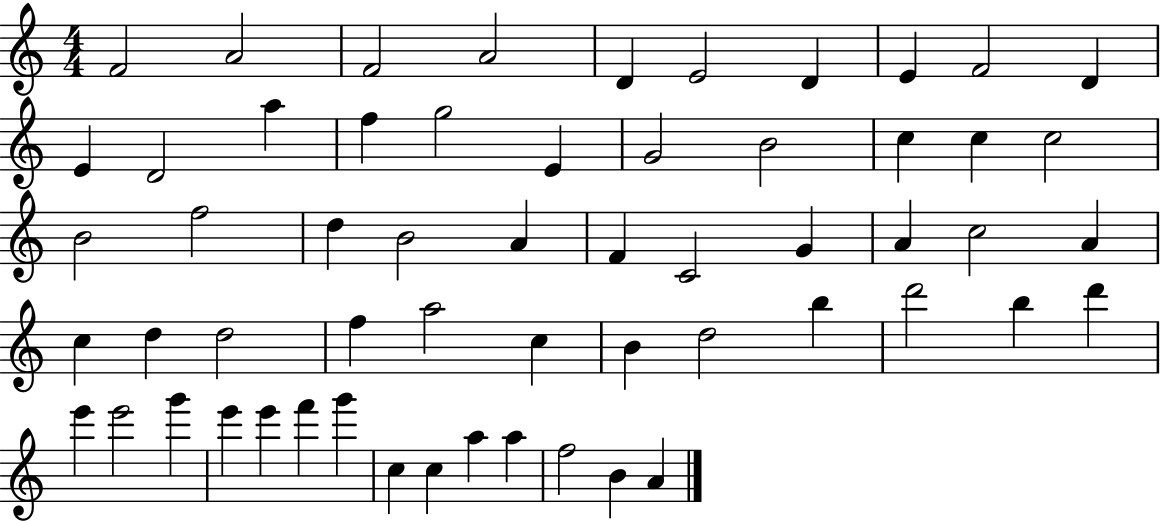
{
  \clef treble
  \numericTimeSignature
  \time 4/4
  \key c \major
  f'2 a'2 | f'2 a'2 | d'4 e'2 d'4 | e'4 f'2 d'4 | \break e'4 d'2 a''4 | f''4 g''2 e'4 | g'2 b'2 | c''4 c''4 c''2 | \break b'2 f''2 | d''4 b'2 a'4 | f'4 c'2 g'4 | a'4 c''2 a'4 | \break c''4 d''4 d''2 | f''4 a''2 c''4 | b'4 d''2 b''4 | d'''2 b''4 d'''4 | \break e'''4 e'''2 g'''4 | e'''4 e'''4 f'''4 g'''4 | c''4 c''4 a''4 a''4 | f''2 b'4 a'4 | \break \bar "|."
}